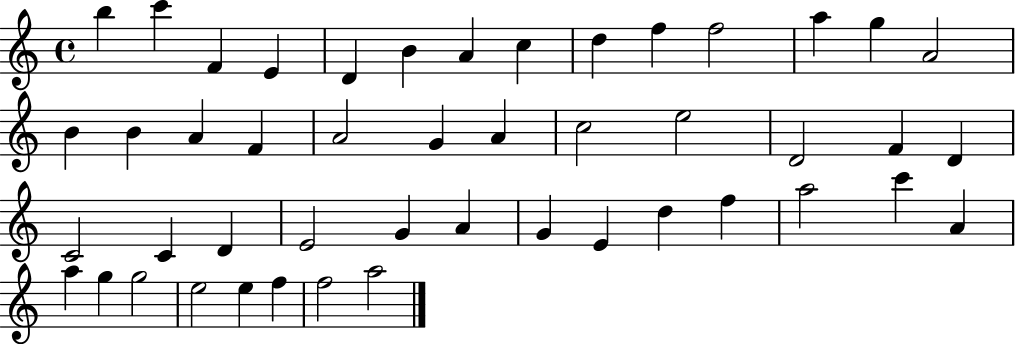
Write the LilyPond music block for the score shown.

{
  \clef treble
  \time 4/4
  \defaultTimeSignature
  \key c \major
  b''4 c'''4 f'4 e'4 | d'4 b'4 a'4 c''4 | d''4 f''4 f''2 | a''4 g''4 a'2 | \break b'4 b'4 a'4 f'4 | a'2 g'4 a'4 | c''2 e''2 | d'2 f'4 d'4 | \break c'2 c'4 d'4 | e'2 g'4 a'4 | g'4 e'4 d''4 f''4 | a''2 c'''4 a'4 | \break a''4 g''4 g''2 | e''2 e''4 f''4 | f''2 a''2 | \bar "|."
}